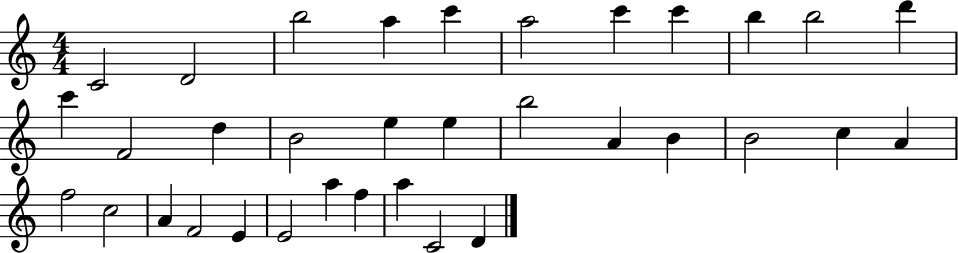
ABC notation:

X:1
T:
M:4/4
L:1/8
K:C
C4 D4 | b4 a2 c'2 | a4 c'2 c'2 | b2 b4 d'2 |
c'2 F4 d2 | B4 e2 e2 | b4 A2 B2 | B4 c2 A2 |
f4 c4 | A2 F4 E2 | E4 a2 f2 | a2 C4 D2 |]